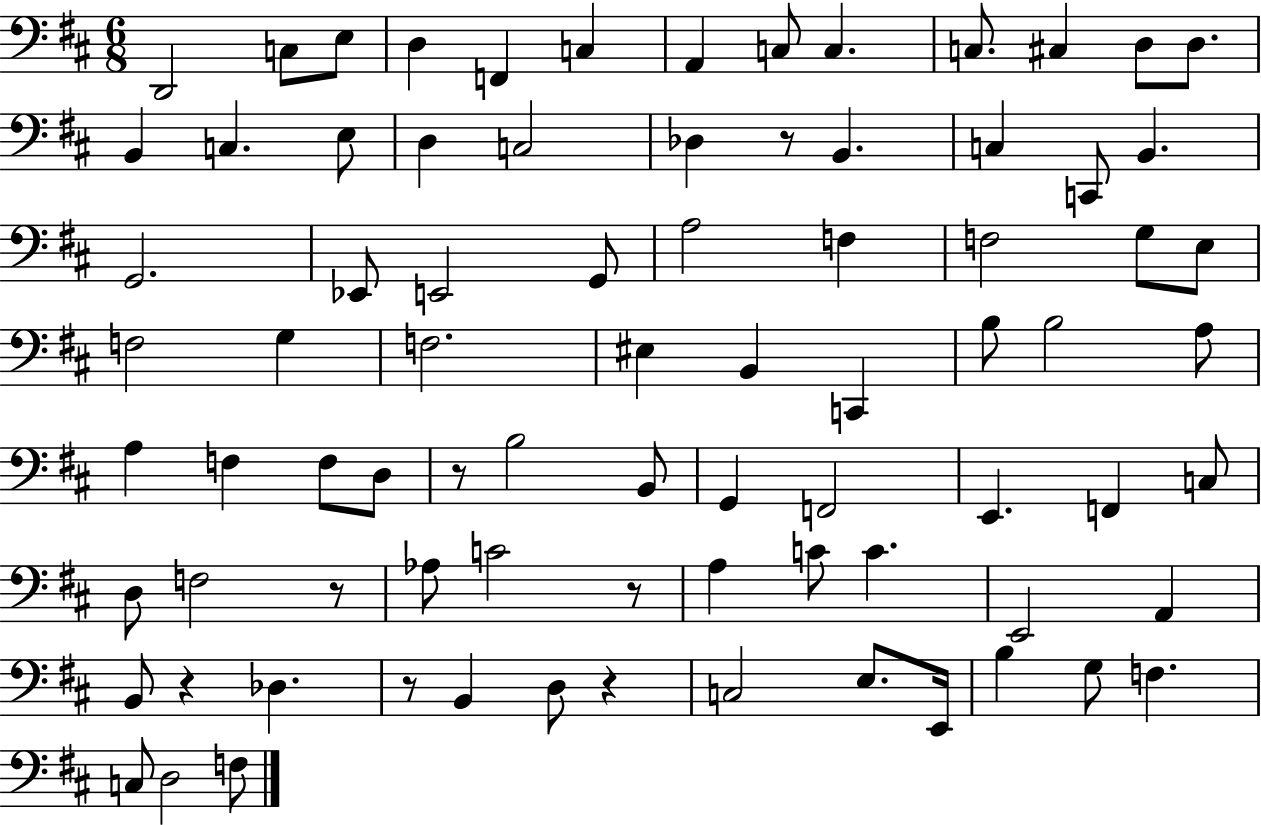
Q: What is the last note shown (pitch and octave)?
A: F3